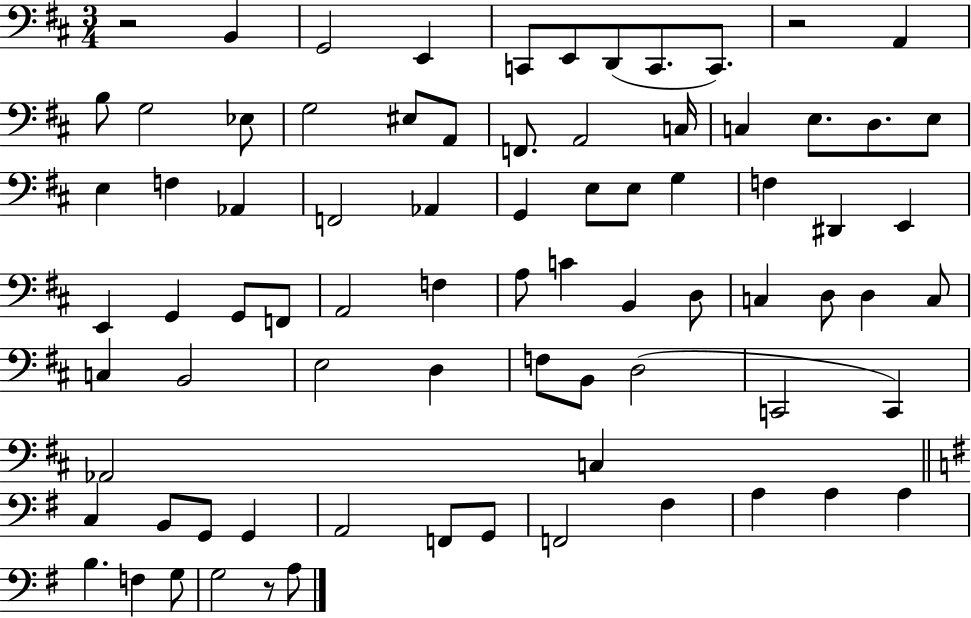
R/h B2/q G2/h E2/q C2/e E2/e D2/e C2/e. C2/e. R/h A2/q B3/e G3/h Eb3/e G3/h E#3/e A2/e F2/e. A2/h C3/s C3/q E3/e. D3/e. E3/e E3/q F3/q Ab2/q F2/h Ab2/q G2/q E3/e E3/e G3/q F3/q D#2/q E2/q E2/q G2/q G2/e F2/e A2/h F3/q A3/e C4/q B2/q D3/e C3/q D3/e D3/q C3/e C3/q B2/h E3/h D3/q F3/e B2/e D3/h C2/h C2/q Ab2/h C3/q C3/q B2/e G2/e G2/q A2/h F2/e G2/e F2/h F#3/q A3/q A3/q A3/q B3/q. F3/q G3/e G3/h R/e A3/e